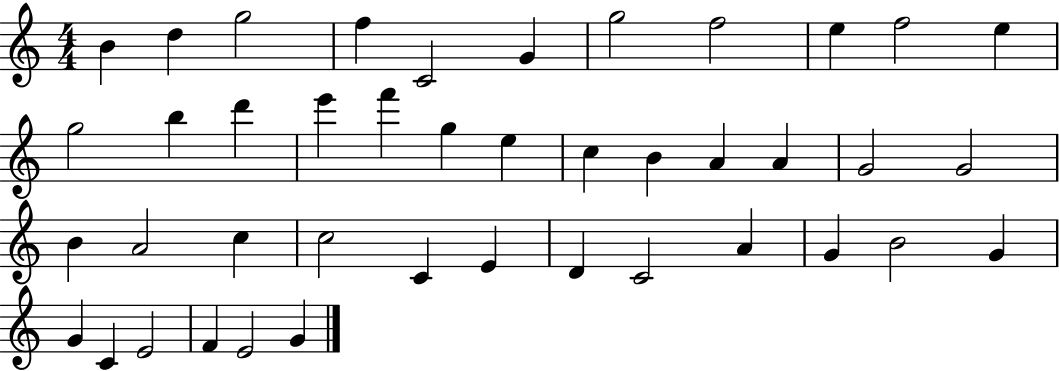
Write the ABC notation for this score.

X:1
T:
M:4/4
L:1/8
K:C
B2 d2 g4 | f2 C4 G2 | g4 f4 | e2 f4 e2 |
g4 b2 d'2 | e'2 f'2 g2 e2 | c2 B2 A2 A2 | G4 G4 |
B2 A4 c2 | c4 C2 E2 | D2 C4 A2 | G2 B4 G2 |
G2 C2 E4 | F2 E4 G2 |]